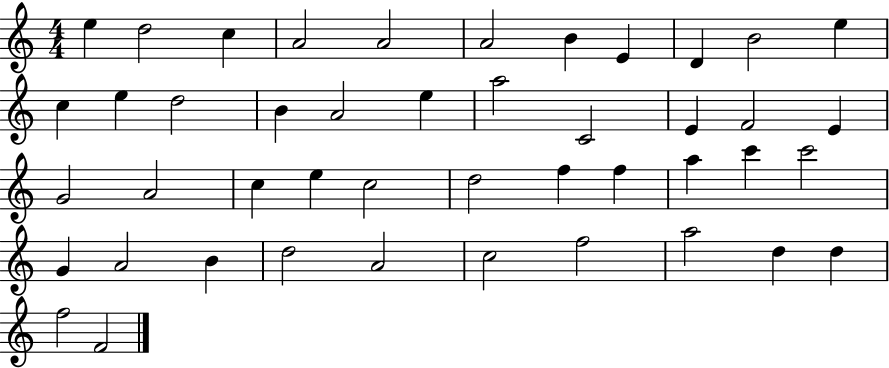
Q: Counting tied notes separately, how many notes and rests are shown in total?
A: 45